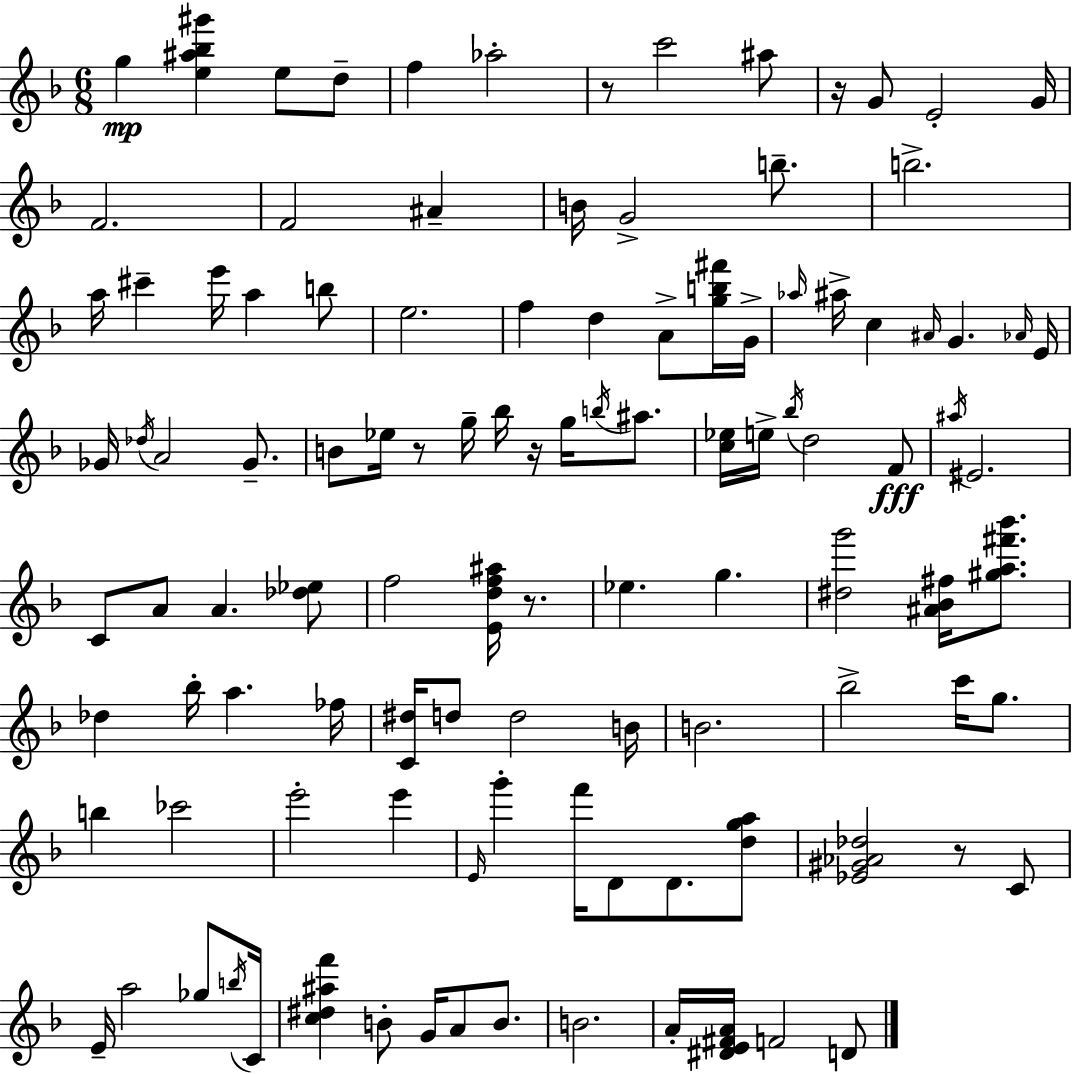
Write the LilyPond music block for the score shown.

{
  \clef treble
  \numericTimeSignature
  \time 6/8
  \key d \minor
  g''4\mp <e'' ais'' bes'' gis'''>4 e''8 d''8-- | f''4 aes''2-. | r8 c'''2 ais''8 | r16 g'8 e'2-. g'16 | \break f'2. | f'2 ais'4-- | b'16 g'2-> b''8.-- | b''2.-> | \break a''16 cis'''4-- e'''16 a''4 b''8 | e''2. | f''4 d''4 a'8-> <g'' b'' fis'''>16 g'16-> | \grace { aes''16 } ais''16-> c''4 \grace { ais'16 } g'4. \grace { aes'16 } e'16 | \break ges'16 \acciaccatura { des''16 } a'2 ges'8.-- | b'8 ees''16 r8 g''16-- bes''16 r16 g''16 \acciaccatura { b''16 } ais''8. | <c'' ees''>16 e''16-> \acciaccatura { bes''16 } d''2 f'8\fff | \acciaccatura { ais''16 } eis'2. | \break c'8 a'8 a'4. <des'' ees''>8 | f''2 <e' d'' f'' ais''>16 r8. | ees''4. g''4. | <dis'' g'''>2 <ais' bes' fis''>16 <gis'' a'' fis''' bes'''>8. | \break des''4 bes''16-. a''4. fes''16 | <c' dis''>16 d''8 d''2 b'16 | b'2. | bes''2-> c'''16 g''8. | \break b''4 ces'''2 | e'''2-. e'''4 | \grace { e'16 } g'''4-. f'''16 d'8 d'8. <d'' g'' a''>8 | <ees' gis' aes' des''>2 r8 c'8 | \break e'16-- a''2 ges''8 \acciaccatura { b''16 } c'16 | <c'' dis'' ais'' f'''>4 b'8-. g'16 a'8 b'8. | b'2. | a'16-. <dis' e' fis' a'>16 f'2 d'8 | \break \bar "|."
}